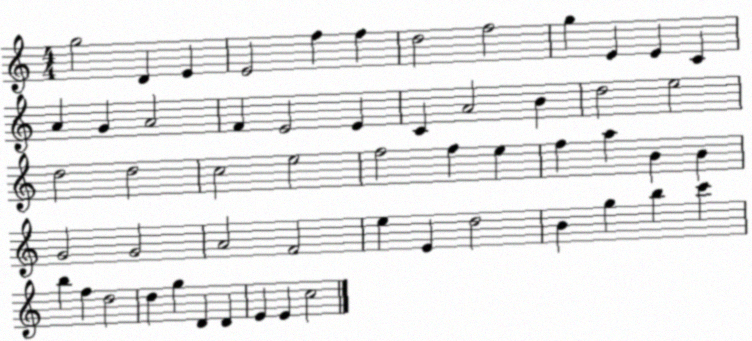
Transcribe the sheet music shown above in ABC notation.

X:1
T:
M:4/4
L:1/8
K:C
g4 D2 E2 | E4 f2 f2 | d4 f4 | g2 E2 E2 C2 |
A2 G2 A4 | F2 E4 E2 | C2 A4 B2 | d4 e4 |
d4 d4 | c4 e4 | f4 f2 e2 | f2 a2 B2 B2 |
G4 G4 | A4 F4 | e2 E2 d4 | B2 g2 b2 c'2 |
b2 f2 d4 | d2 g2 D2 D2 | E2 E2 c4 |]